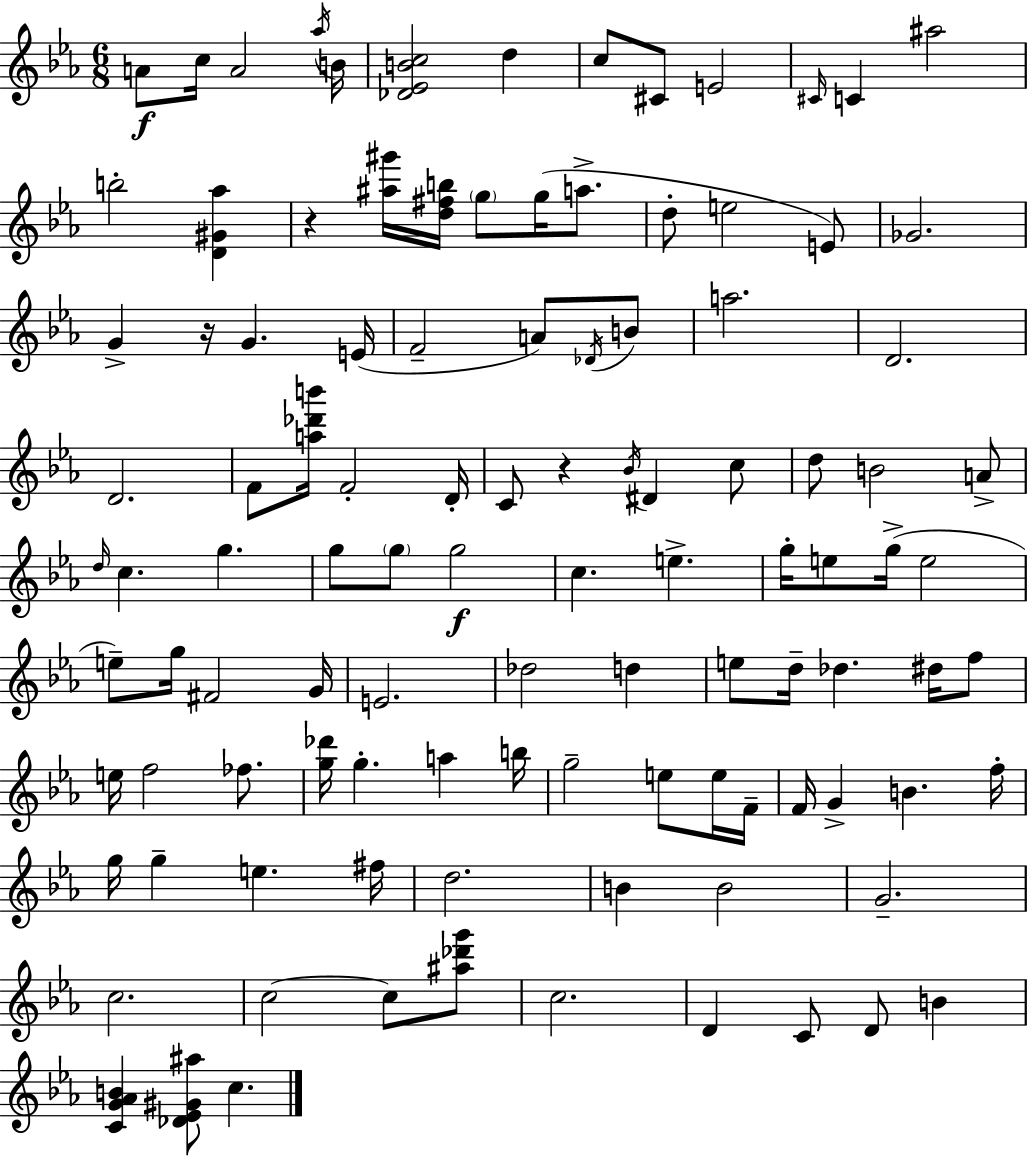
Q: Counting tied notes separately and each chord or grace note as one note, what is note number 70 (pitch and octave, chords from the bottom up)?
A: E5